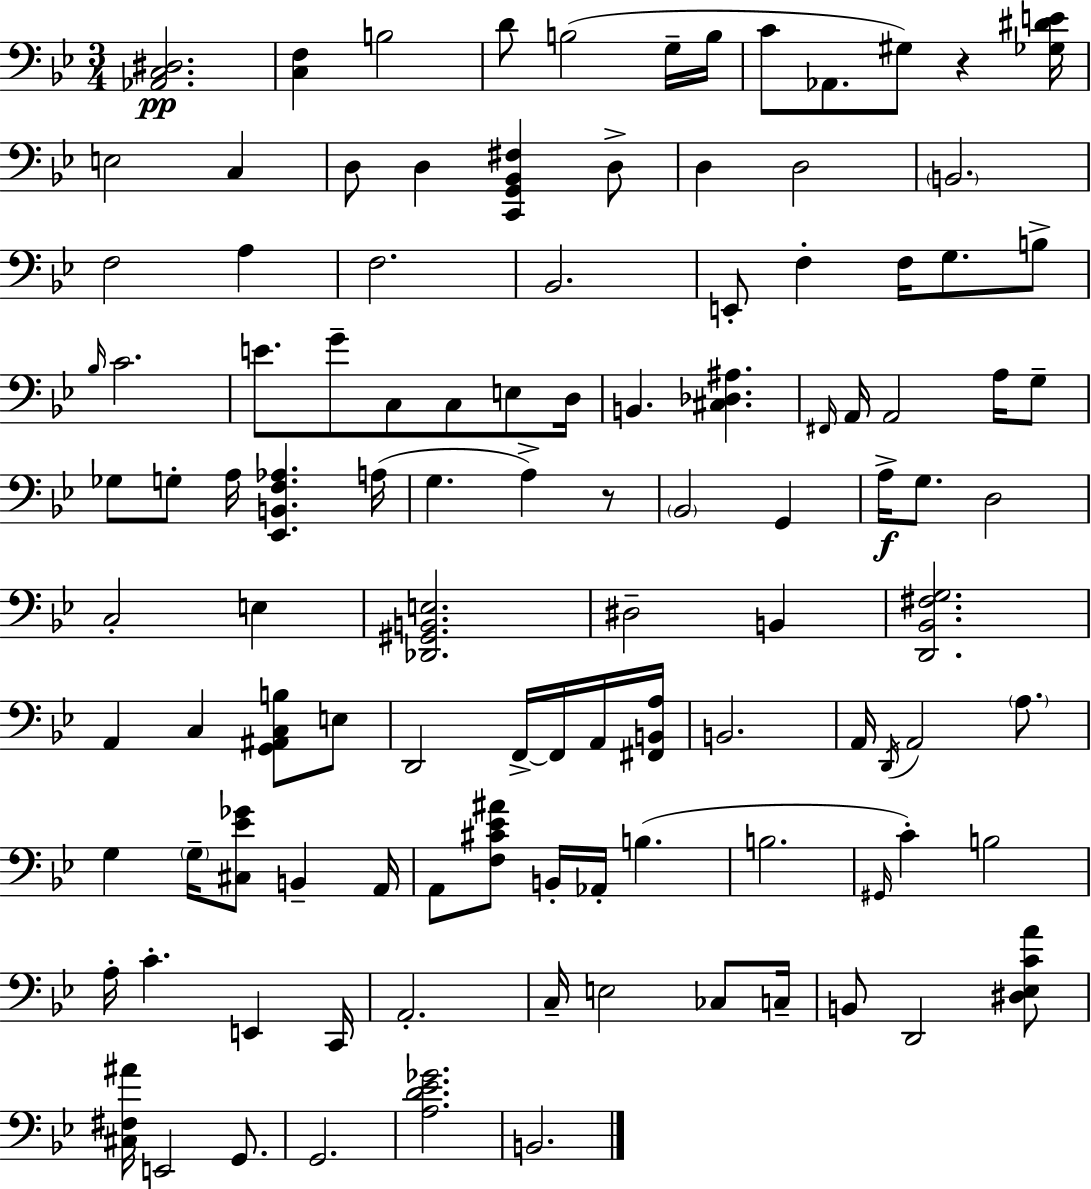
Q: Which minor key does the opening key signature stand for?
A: G minor